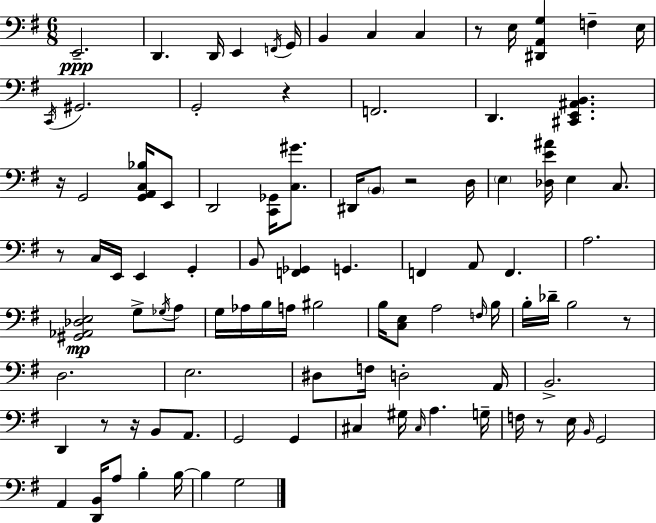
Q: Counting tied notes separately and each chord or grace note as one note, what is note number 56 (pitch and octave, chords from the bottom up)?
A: F3